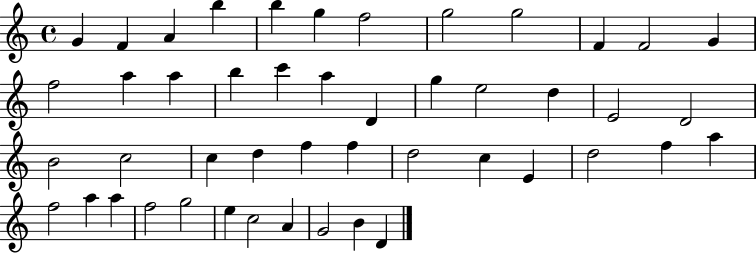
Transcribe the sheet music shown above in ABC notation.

X:1
T:
M:C
L:1/8
K:C
G2 F2 A2 b2 | b2 g2 f4 | g4 g4 | F2 F4 G2 |
f4 a2 a2 | b2 c'2 a2 D2 | g2 e4 d2 | E4 D4 |
B4 c4 | c2 d2 f2 f2 | d4 c2 E2 | d4 f2 a2 |
f4 a2 a2 | f4 g4 | e2 c4 A2 | G4 B2 D2 |]